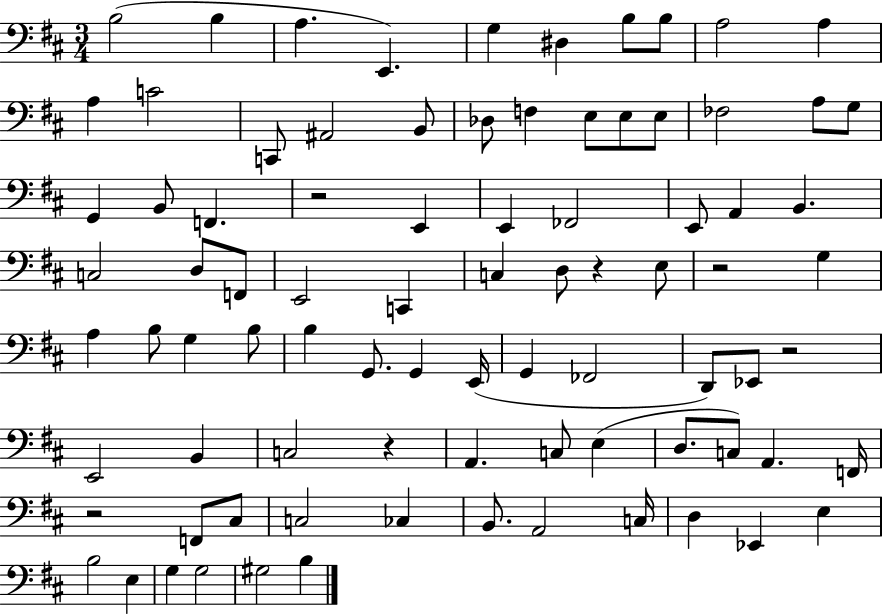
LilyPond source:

{
  \clef bass
  \numericTimeSignature
  \time 3/4
  \key d \major
  b2( b4 | a4. e,4.) | g4 dis4 b8 b8 | a2 a4 | \break a4 c'2 | c,8 ais,2 b,8 | des8 f4 e8 e8 e8 | fes2 a8 g8 | \break g,4 b,8 f,4. | r2 e,4 | e,4 fes,2 | e,8 a,4 b,4. | \break c2 d8 f,8 | e,2 c,4 | c4 d8 r4 e8 | r2 g4 | \break a4 b8 g4 b8 | b4 g,8. g,4 e,16( | g,4 fes,2 | d,8) ees,8 r2 | \break e,2 b,4 | c2 r4 | a,4. c8 e4( | d8. c8) a,4. f,16 | \break r2 f,8 cis8 | c2 ces4 | b,8. a,2 c16 | d4 ees,4 e4 | \break b2 e4 | g4 g2 | gis2 b4 | \bar "|."
}